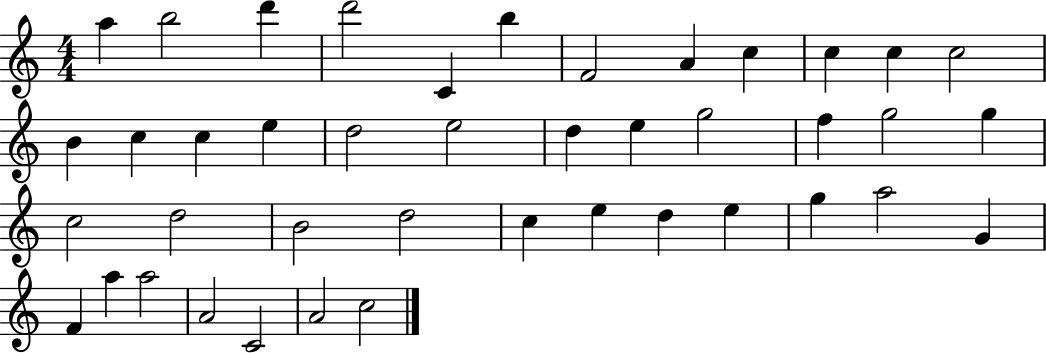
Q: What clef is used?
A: treble